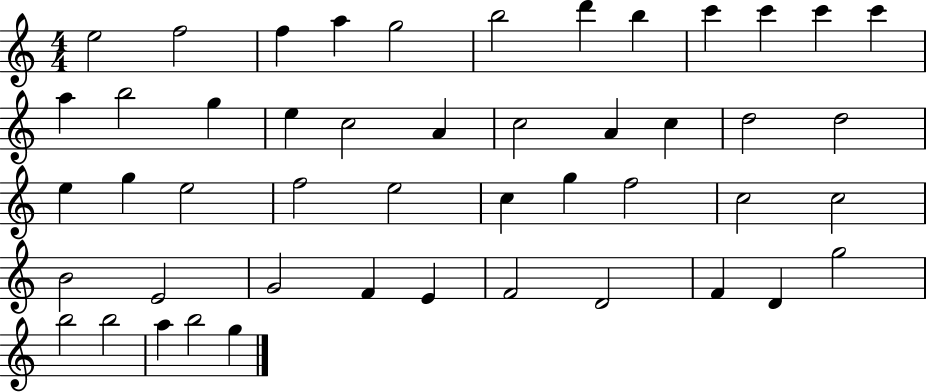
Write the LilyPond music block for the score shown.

{
  \clef treble
  \numericTimeSignature
  \time 4/4
  \key c \major
  e''2 f''2 | f''4 a''4 g''2 | b''2 d'''4 b''4 | c'''4 c'''4 c'''4 c'''4 | \break a''4 b''2 g''4 | e''4 c''2 a'4 | c''2 a'4 c''4 | d''2 d''2 | \break e''4 g''4 e''2 | f''2 e''2 | c''4 g''4 f''2 | c''2 c''2 | \break b'2 e'2 | g'2 f'4 e'4 | f'2 d'2 | f'4 d'4 g''2 | \break b''2 b''2 | a''4 b''2 g''4 | \bar "|."
}